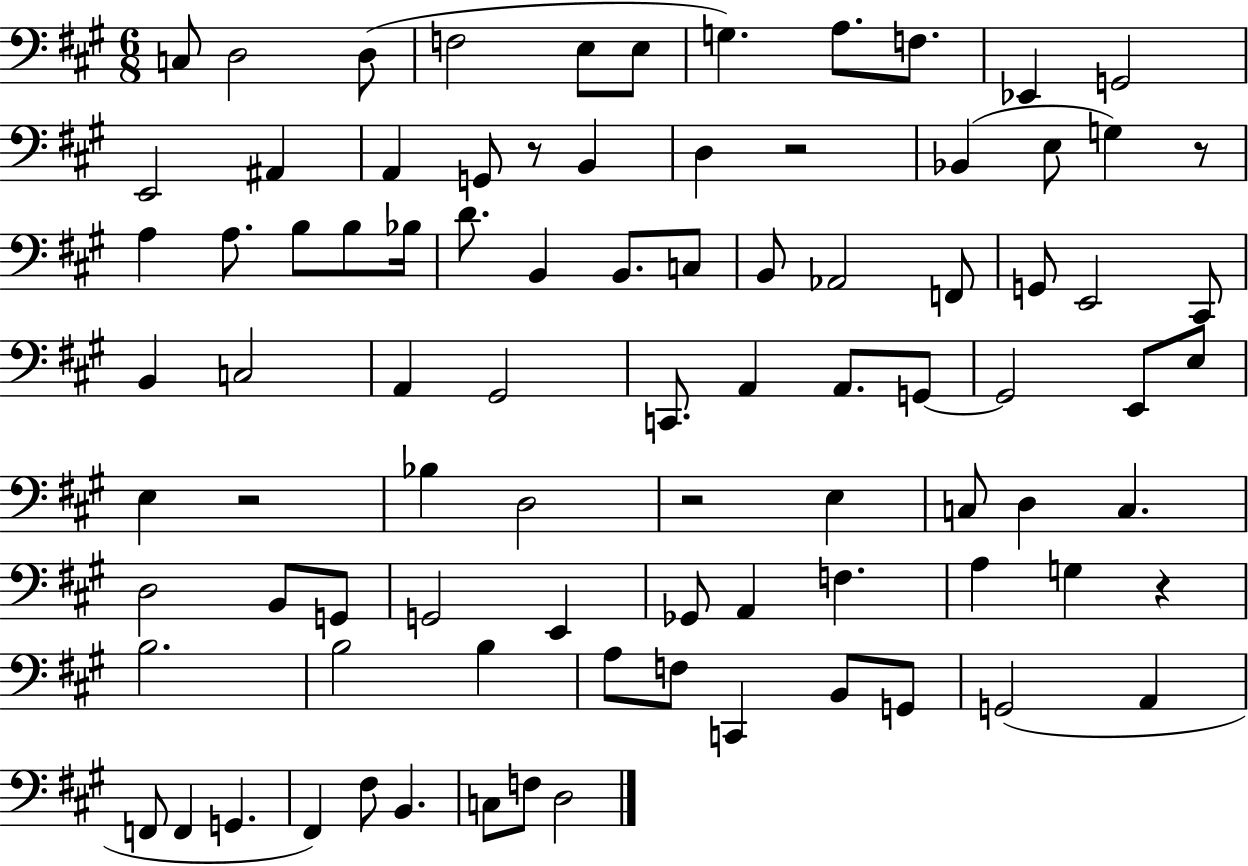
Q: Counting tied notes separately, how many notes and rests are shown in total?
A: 88